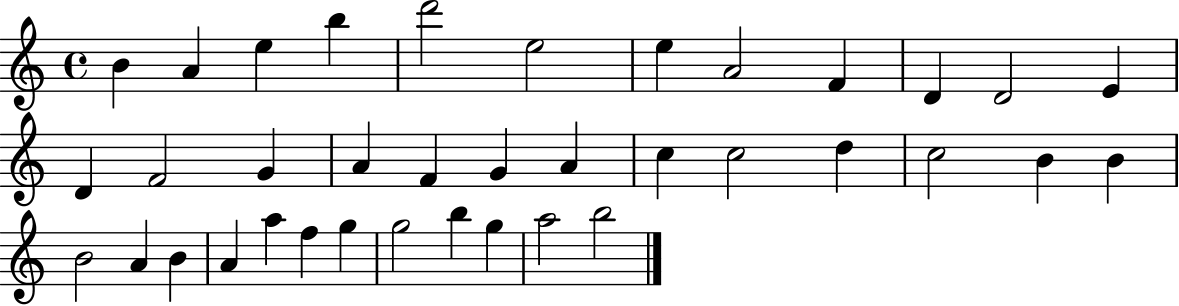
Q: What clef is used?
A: treble